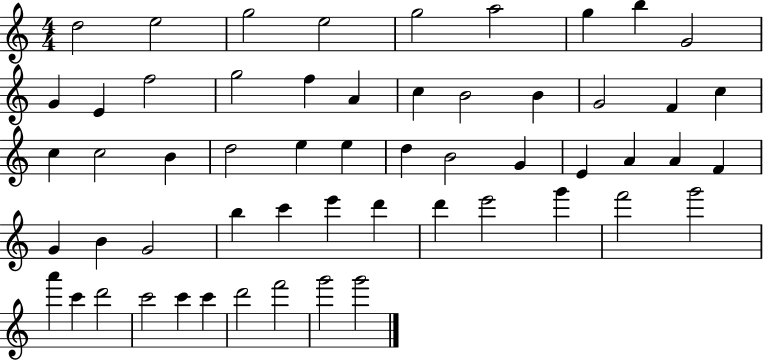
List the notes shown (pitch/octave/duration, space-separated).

D5/h E5/h G5/h E5/h G5/h A5/h G5/q B5/q G4/h G4/q E4/q F5/h G5/h F5/q A4/q C5/q B4/h B4/q G4/h F4/q C5/q C5/q C5/h B4/q D5/h E5/q E5/q D5/q B4/h G4/q E4/q A4/q A4/q F4/q G4/q B4/q G4/h B5/q C6/q E6/q D6/q D6/q E6/h G6/q F6/h G6/h A6/q C6/q D6/h C6/h C6/q C6/q D6/h F6/h G6/h G6/h